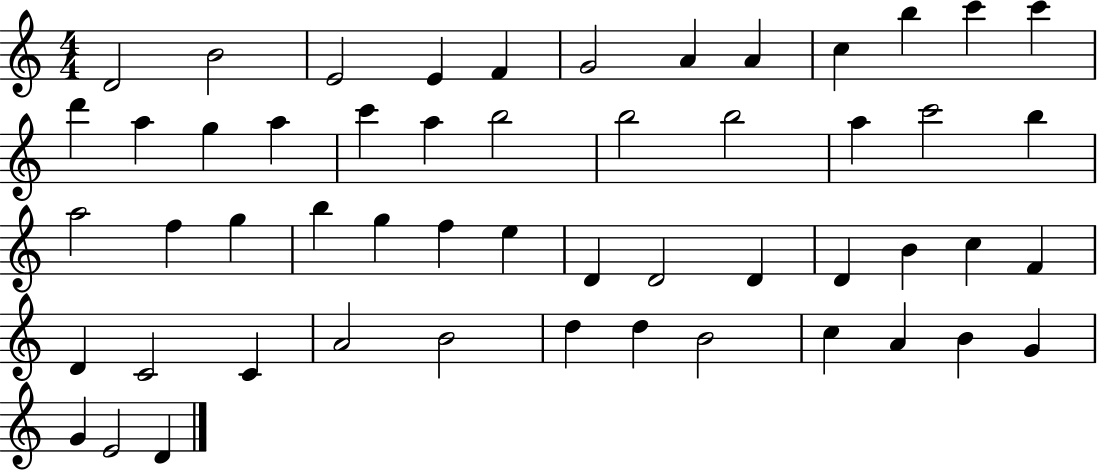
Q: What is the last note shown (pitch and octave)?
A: D4